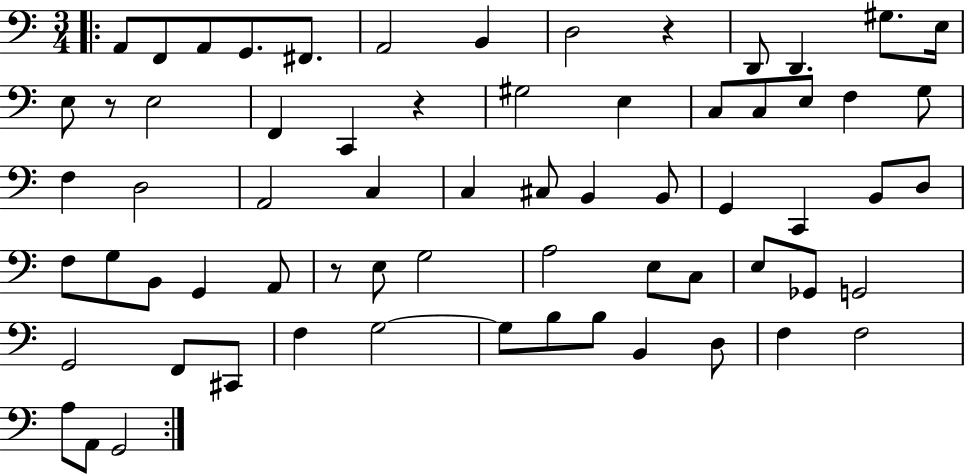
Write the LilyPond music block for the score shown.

{
  \clef bass
  \numericTimeSignature
  \time 3/4
  \key c \major
  \repeat volta 2 { \bar ".|:" a,8 f,8 a,8 g,8. fis,8. | a,2 b,4 | d2 r4 | d,8 d,4. gis8. e16 | \break e8 r8 e2 | f,4 c,4 r4 | gis2 e4 | c8 c8 e8 f4 g8 | \break f4 d2 | a,2 c4 | c4 cis8 b,4 b,8 | g,4 c,4 b,8 d8 | \break f8 g8 b,8 g,4 a,8 | r8 e8 g2 | a2 e8 c8 | e8 ges,8 g,2 | \break g,2 f,8 cis,8 | f4 g2~ | g8 b8 b8 b,4 d8 | f4 f2 | \break a8 a,8 g,2 | }
}